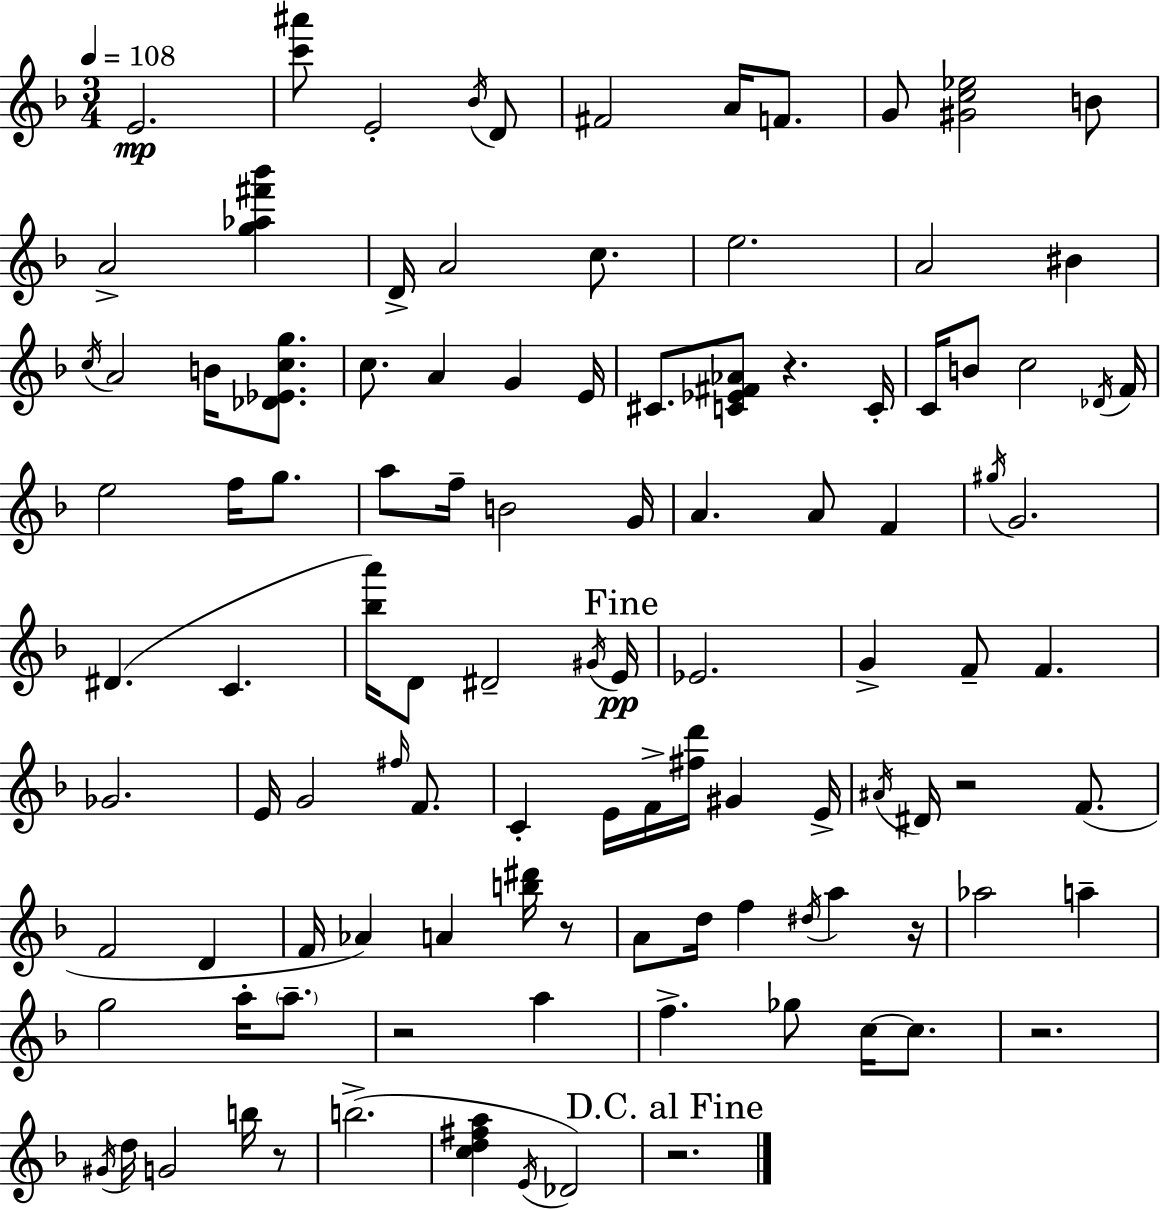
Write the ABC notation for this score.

X:1
T:
M:3/4
L:1/8
Q:1/4=108
K:F
!mp!E6 | [c'^a'] .E4 {/B/2} D | ^F4 A/2 =F3/2 | G [^Gc_e]4 =B |
!accent!A4 [g_a^f'b']2 | !accent!D/2 A4 c3/2 | e6 | A4 ^B2 |
{/c/2} A4 =B/2 [_D_Ecg]3/2 | c3/2 A2 G2 E/2 | ^C3/2 [=C_E^F_A] z3 .=C/2 | C/2 =B c4 {/_D/2} F/2 |
e4 f/2 g3/2 | a !tenuto!f/2 =B4 G/2 | A3 A F2 | {/^g/2} =G6 |
(^D3 C3 | [ba']/2) D !tenuto!^D4 {/^G/2} !pp!E/2 "^Fine"| _E6 | !accent!G2 !tenuto!F F3 |
_G6 | E/2 G4 {^f/2} =F3/2 | .C2 E/2 !accent!F/2 [^fd']/2 ^G2 !accent!E/2 | {/^A/2} ^D/2 z4 (F3/2 |
F4 D2 | F/2 _A2) =A2 [=b^d']/2 z | A d/2 f2 {/^d/2} a2 z/2 | _a4 !tenuto!=a2 |
g4 .a/2 !tenuto!a3/2 | z4 a2 | !accent!f3 _g c/2- c3/2 | z6 |
{/^G/2} d/2 =G4 =b/2 z | (!accent!=b6 | [cd^fa]2 {/E/2} _D4) | z6 "^D.C. al Fine"|]